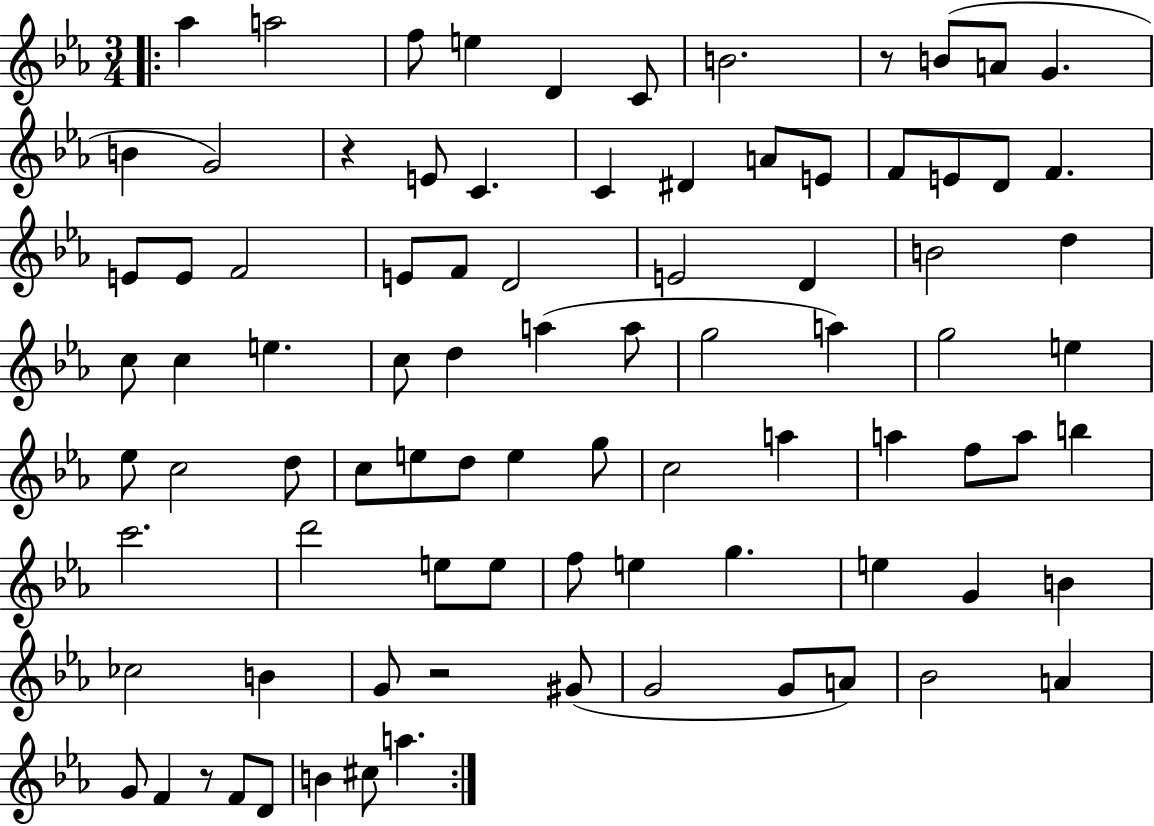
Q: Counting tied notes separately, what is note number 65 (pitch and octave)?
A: E5